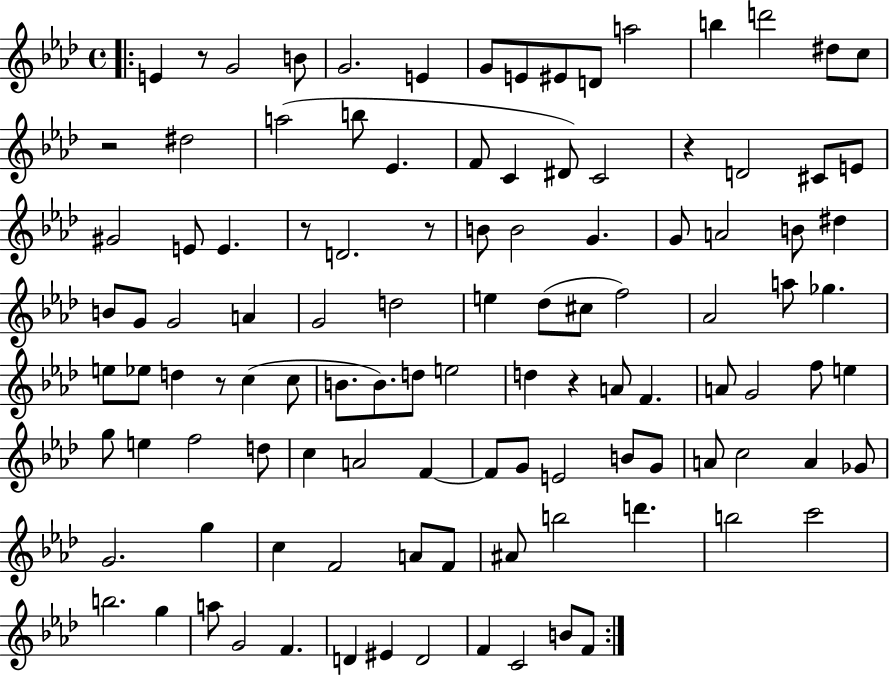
X:1
T:
M:C
L:1/8
K:Ab
|: =E2 z G4 =B | G6 =E2 | G =E ^E =D =a4 | =b2 =d'4 ^d c |
z4 ^d4 | (=a4 =b E3 | F C2 ^D) C4 | z2 =D4 ^C =E |
^G4 =E =E3 | z =D6 z | =B =B4 G3 | G =A4 =B ^d2 |
=B G G4 =A2 | G4 =d4 | =e2 (d ^c f4) | A4 =a _g3 |
=e _e =d2 z (c2 c | =B3/2 =B3/2) =d =e4 | =d2 z2 =A F3 | =A G4 f =e2 |
g =e2 f4 =d | c2 =A4 F2- | F G =E4 =B G | =A c4 =A2 _G |
G6 g2 | c2 F4 =A F | ^A =b4 =d'3 | =b4 c'4 |
=b6 g2 | =a G4 F3 | =D2 ^E2 =D4 | F2 C4 =B F :|